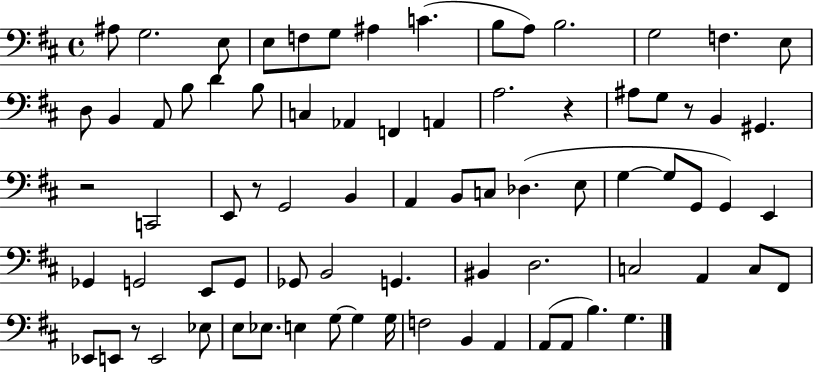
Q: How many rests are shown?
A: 5